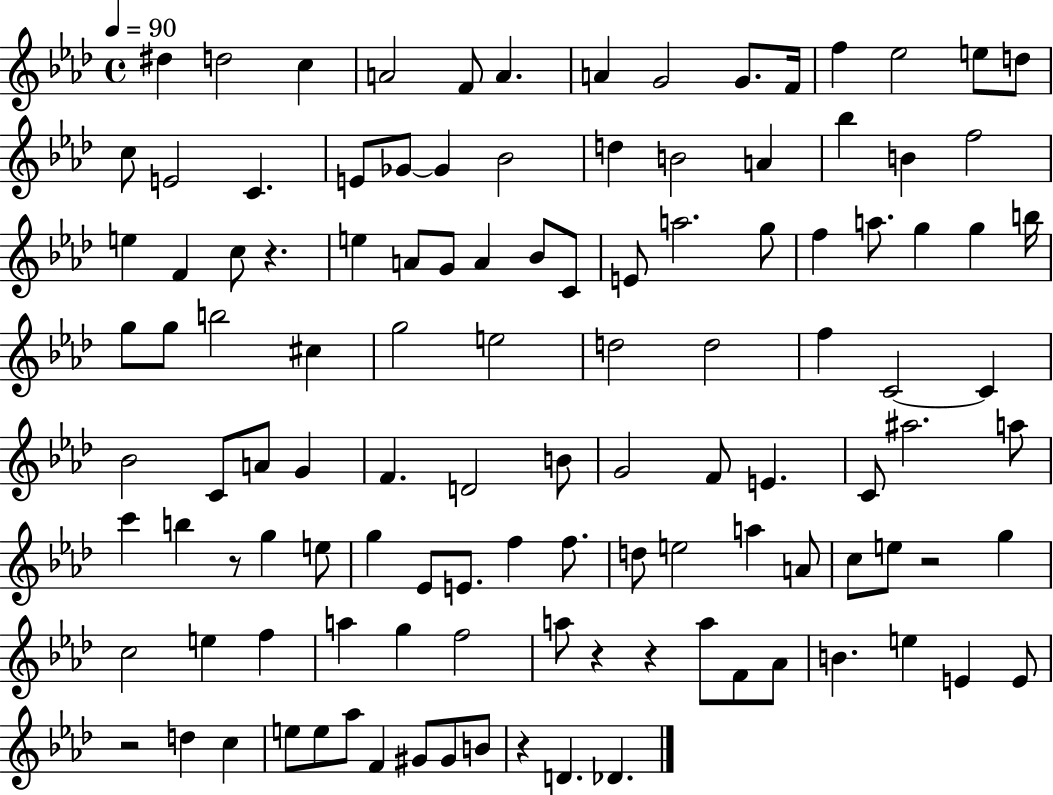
X:1
T:
M:C
L:1/8
Q:1/4=90
K:Ab
^d2 =d4 c2 | =A4 F =A3 | =A2 G4 G3/2 F/2 | f2 e4 =e =d |
c =E4 C3 | =E _G- _G2 B4 | =d2 =B4 =A2 | b2 =B2 f4 |
=e2 F2 c z3 | =e2 =A G =A2 B C | =E =a6 g | f2 =a3/2 g2 g2 =b/2 |
g g =b4 ^c2 | g4 =e4 | =d4 =d4 | f2 C4- C2 |
B4 C =A G2 | F3 =D4 =B | G4 F =E3 | C ^a6 =a |
c'2 =b2 z g2 =e | g2 E =E3/2 f2 f3/2 | =d =e4 =a2 =A | c =e z4 g2 |
c4 =e2 f2 | =a2 g2 f4 | =a z2 z2 =a F _A | =B3 =e2 =E2 =E |
z4 =d2 c2 | =e =e a F2 ^G ^G =B | z2 =D3 _D3 |]